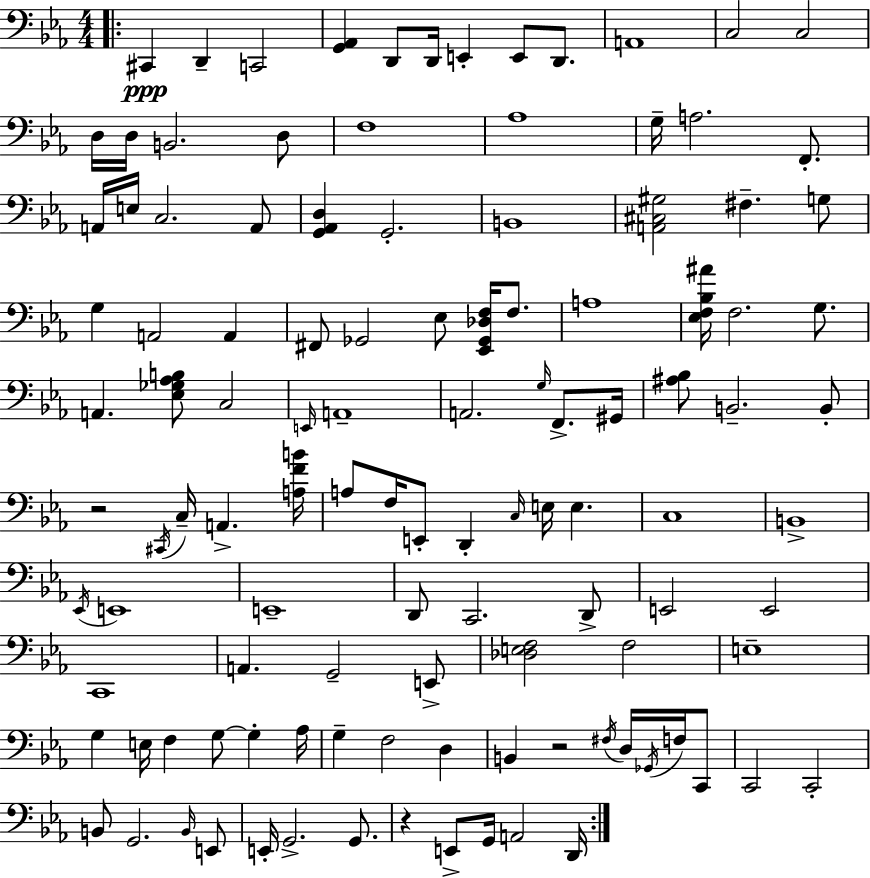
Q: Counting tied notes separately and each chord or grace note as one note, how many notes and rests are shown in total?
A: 114